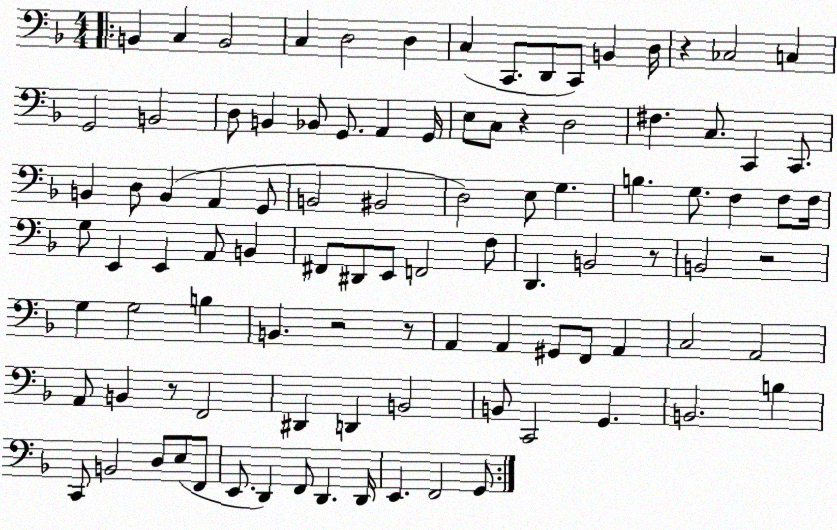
X:1
T:
M:4/4
L:1/8
K:F clef=bass
|: =B,,2 C,2 =B,,4 | C,2 D,4 D,2 | (C,2 C,,3/2 D,, C,,) =B,,2 D,/2 | z2 _C,4 =C,2 |
G,,4 =B,,4 | D, =B,,2 _B,, G,,3/2 A,,2 G,,/2 | E, C, z2 D,4 | ^F,3 C,3/2 C,,2 C,,3/2 |
=B,,2 D, (=B,,2 A,,2 G,, | =B,,4 ^B,,4 | D,4) E, G,3 | =B,3 G,3/2 F,2 F, F,/2 |
G, E,,2 E,,2 A,, =B,,2 | ^F,, ^D,, E,, =F,,4 =F, | D,,3 =B,,4 z | =B,,4 z4 |
G,2 G,4 =B,2 | =B,,3 z4 z | A,,2 A,,2 ^G,, F,, A,,2 | C,4 A,,4 |
A,, =B,,2 z F,,4 | ^D,,2 =D,,2 =B,,4 | =B,, C,,4 G,,3 | =B,,6 =B,2 |
C,, =B,,4 D, (E, F,, | E,,3/2 D,,2) F,, D,,3 D,,/2 | E,,3 F,,4 G,, :|